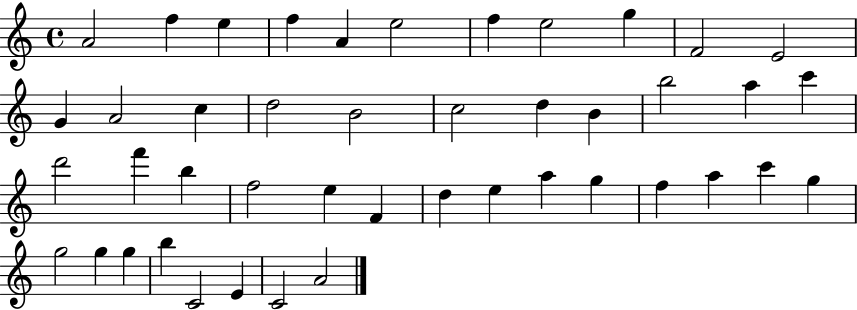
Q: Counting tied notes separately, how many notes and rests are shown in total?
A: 44